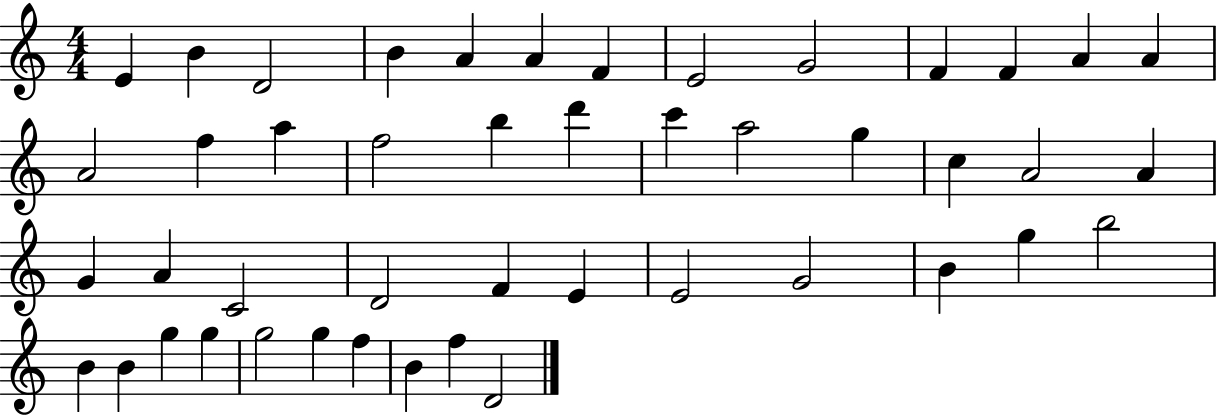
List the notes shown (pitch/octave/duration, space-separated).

E4/q B4/q D4/h B4/q A4/q A4/q F4/q E4/h G4/h F4/q F4/q A4/q A4/q A4/h F5/q A5/q F5/h B5/q D6/q C6/q A5/h G5/q C5/q A4/h A4/q G4/q A4/q C4/h D4/h F4/q E4/q E4/h G4/h B4/q G5/q B5/h B4/q B4/q G5/q G5/q G5/h G5/q F5/q B4/q F5/q D4/h